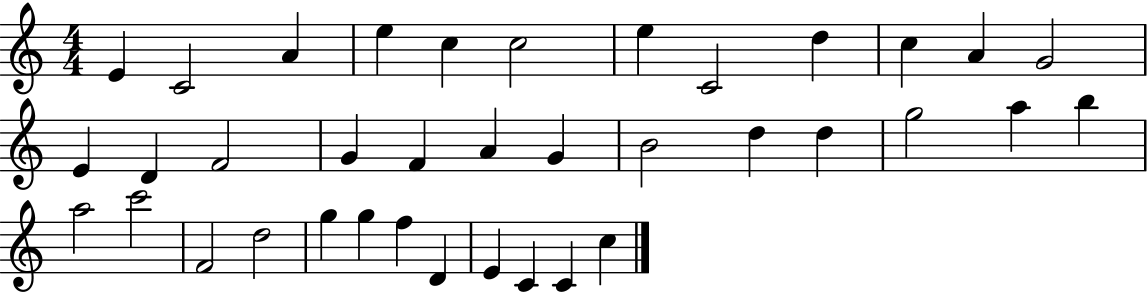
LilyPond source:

{
  \clef treble
  \numericTimeSignature
  \time 4/4
  \key c \major
  e'4 c'2 a'4 | e''4 c''4 c''2 | e''4 c'2 d''4 | c''4 a'4 g'2 | \break e'4 d'4 f'2 | g'4 f'4 a'4 g'4 | b'2 d''4 d''4 | g''2 a''4 b''4 | \break a''2 c'''2 | f'2 d''2 | g''4 g''4 f''4 d'4 | e'4 c'4 c'4 c''4 | \break \bar "|."
}